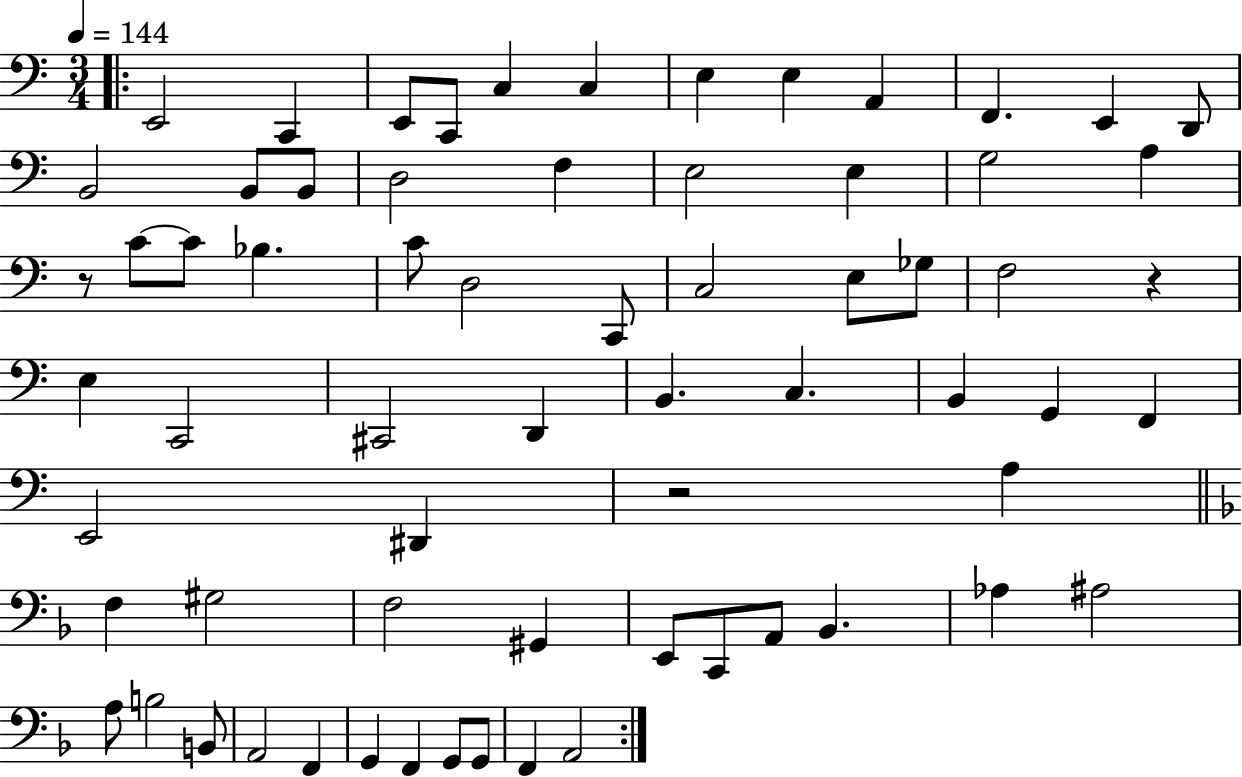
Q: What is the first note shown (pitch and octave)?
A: E2